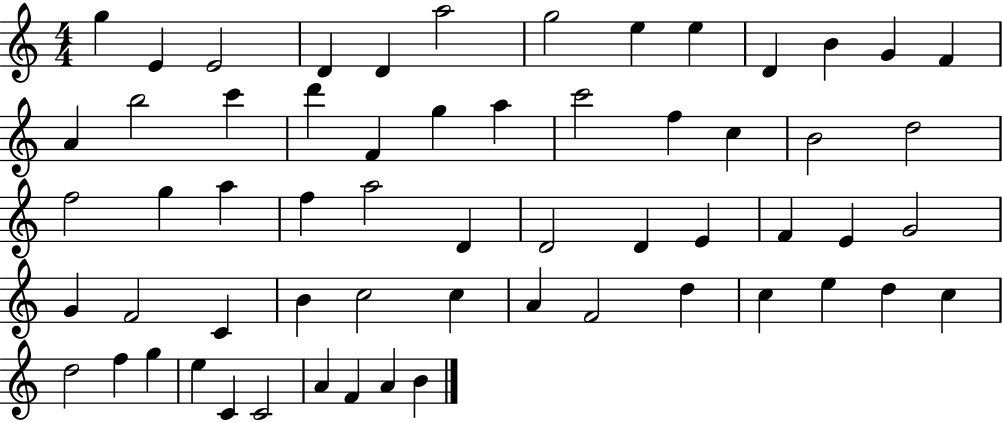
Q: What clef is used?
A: treble